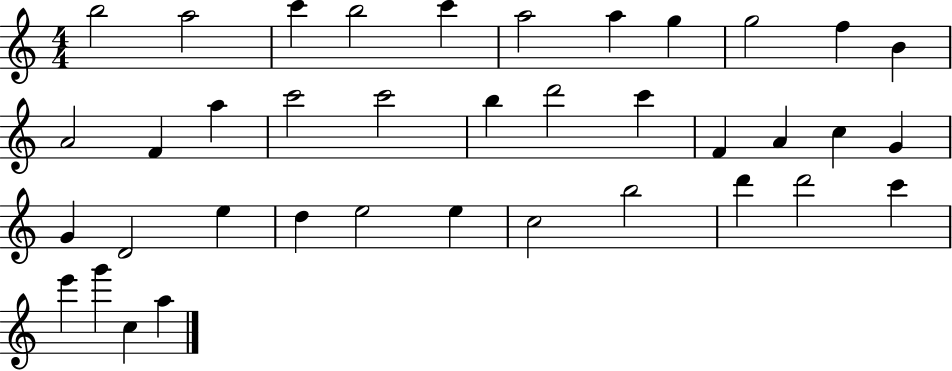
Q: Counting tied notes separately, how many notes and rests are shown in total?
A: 38